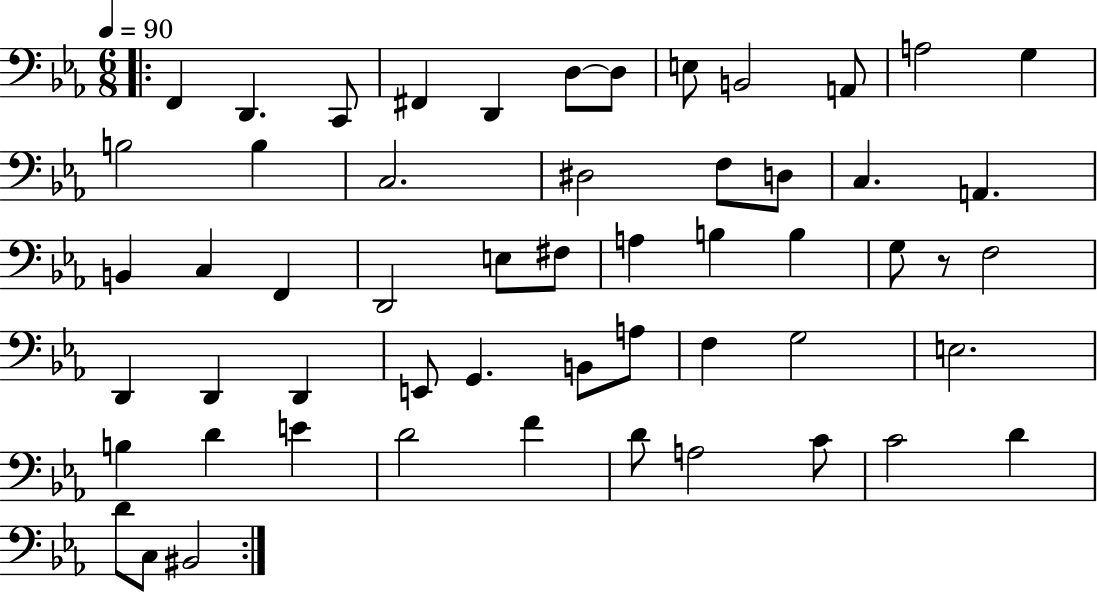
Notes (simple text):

F2/q D2/q. C2/e F#2/q D2/q D3/e D3/e E3/e B2/h A2/e A3/h G3/q B3/h B3/q C3/h. D#3/h F3/e D3/e C3/q. A2/q. B2/q C3/q F2/q D2/h E3/e F#3/e A3/q B3/q B3/q G3/e R/e F3/h D2/q D2/q D2/q E2/e G2/q. B2/e A3/e F3/q G3/h E3/h. B3/q D4/q E4/q D4/h F4/q D4/e A3/h C4/e C4/h D4/q D4/e C3/e B#2/h